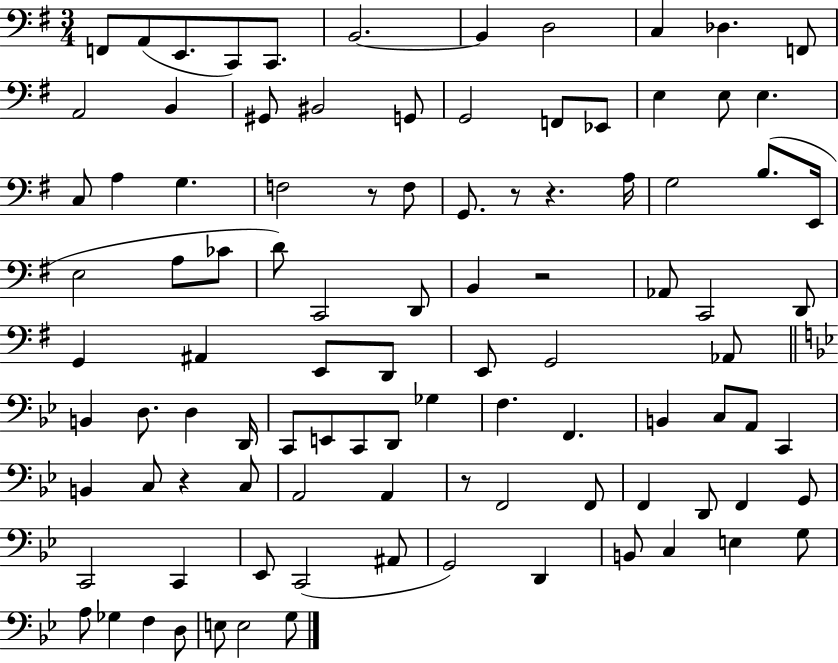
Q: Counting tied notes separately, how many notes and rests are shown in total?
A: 99